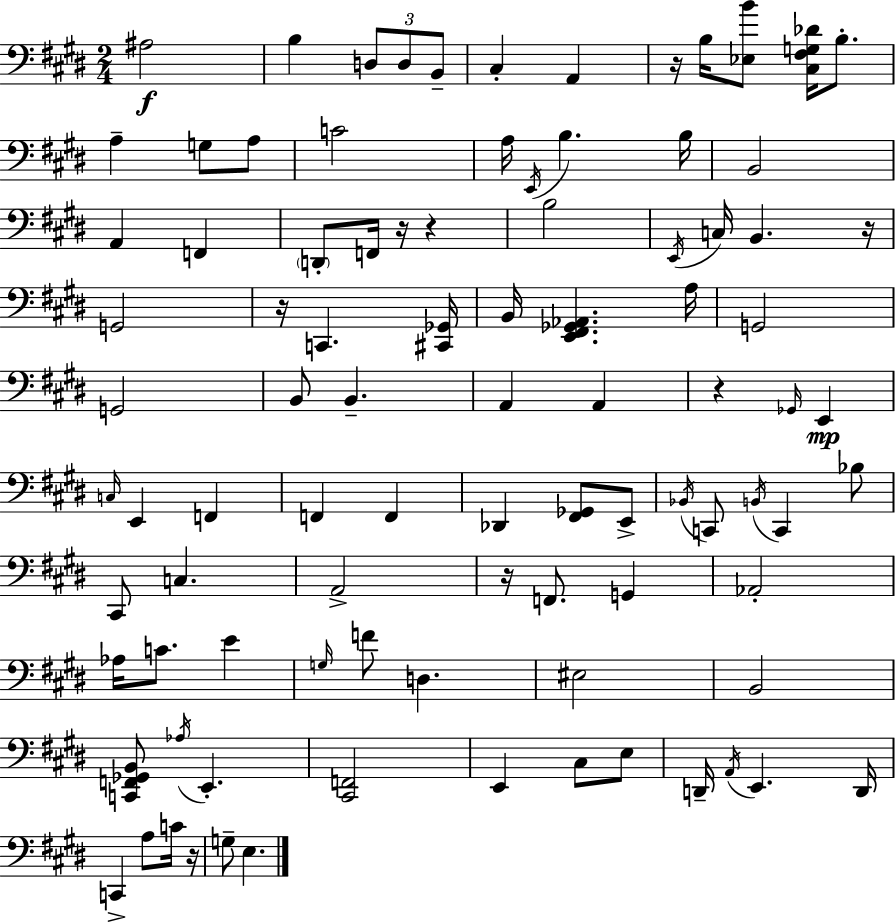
X:1
T:
M:2/4
L:1/8
K:E clef=bass
!f!^A,4 | B,2 (3=D, =D, !tenuto!B,, | .C,2 A,,2 | z/2 B,/2 [_E,B] [C,F,=G,_D]/2 .B,3/2 |
!tenuto!A,2 =G, A, | =C4 | A,/2 {/E,,/2} B,3 B,/2 | B,,4 |
A,,2 =F,,2 | .=D,, =F,,/2 z/2 z2 | B,4 | {/E,,/2} =C,/2 B,,3 z/2 |
=G,,4 | z/2 =C,,3 [^C,,_G,,]/2 | B,,/2 [E,,F,,_G,,_A,,]3 =A,/2 | =G,,4 |
=G,,4 | B,, !tenuto!B,,3 | A,,2 A,,2 | z2 {_G,,/2} !mp!E,,2 |
{=C,/2} E,,2 =F,,2 | =F,,2 =F,,2 | _D,,2 [F,,_G,,] !accent!E,, | {/_B,,/2} =C,, {/=B,,/2} =C,,2 _B, |
C,, =C,3 | !accent!A,,4 | z/2 =F,,3/2 =G,,2 | ._A,,4 |
_A,/2 =C3/2 E2 | {=G,/2} =F =D,3 | ^E,4 | B,,4 |
[=C,,=F,,_G,,B,,] {/_A,/2} .E,,3 | [C,,=F,,]4 | E,,2 C, E, | !tenuto!=D,,/2 {/A,,/2} E,,3 =D,,/2 |
!accent!=C,,2 A, =C/2 z/2 | !tenuto!=G, E,3 |]